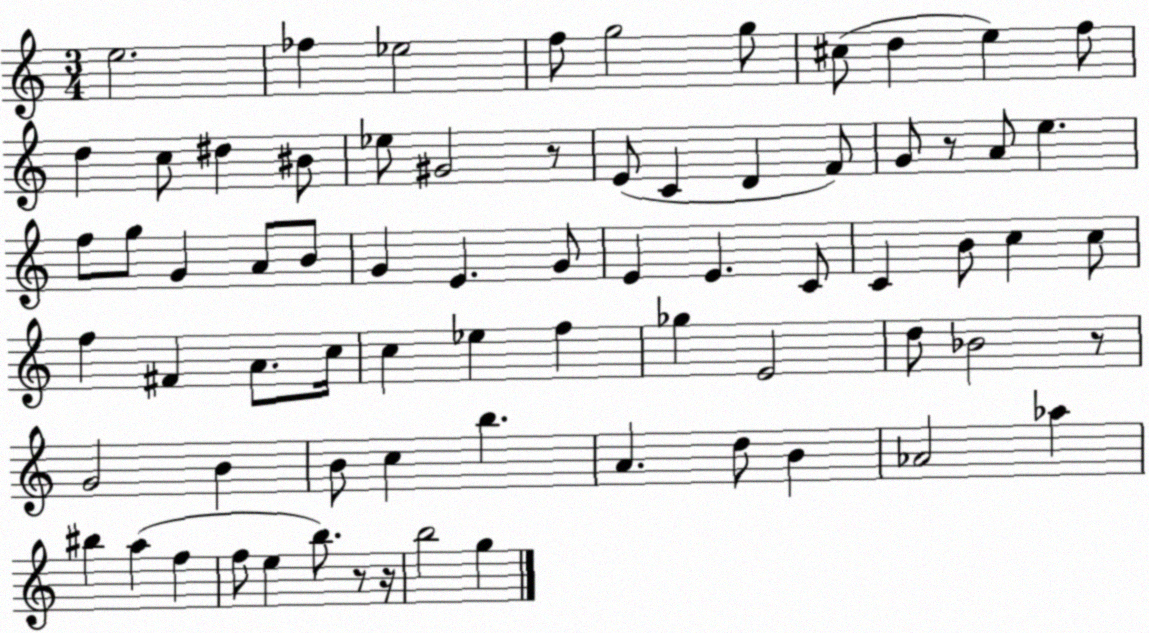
X:1
T:
M:3/4
L:1/8
K:C
e6 | _f2 _e4 | f g4 g | (^c d2 e2) f |
d2 c ^d2 ^B | _e ^G4 z | (E C2 D2 F) | G z A e3 |
f g G2 A B | G2 E3 G | E2 E3 C | C2 B c2 c |
f2 ^F2 A3/2 c/2 | c2 _e2 f2 | _g2 E4 | d _B4 z |
G4 B2 | B c2 b3 | A3 d B2 | _A4 _a2 |
^b2 (a2 f2 | f e2 b3/2) z z/2 | b4 g2 |]